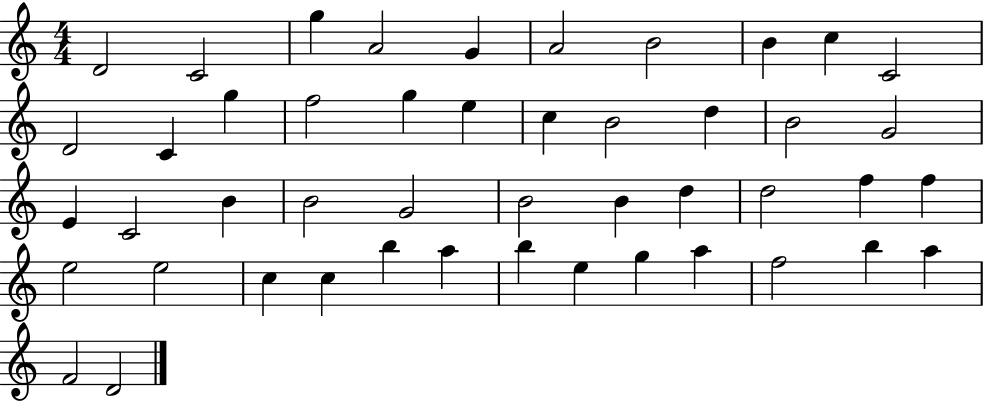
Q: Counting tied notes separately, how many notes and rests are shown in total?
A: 47